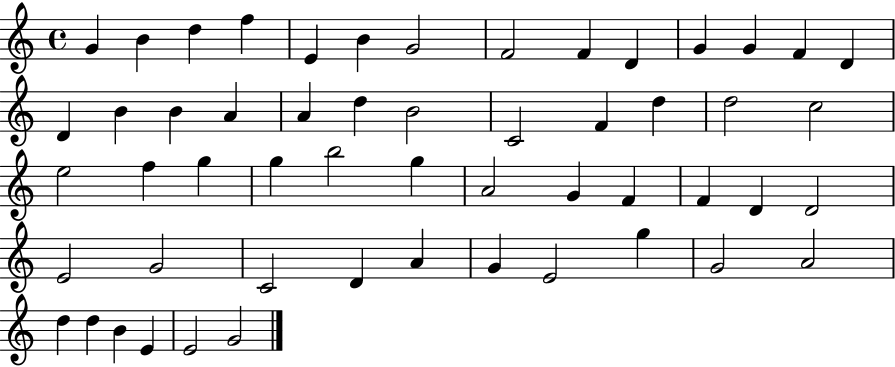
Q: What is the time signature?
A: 4/4